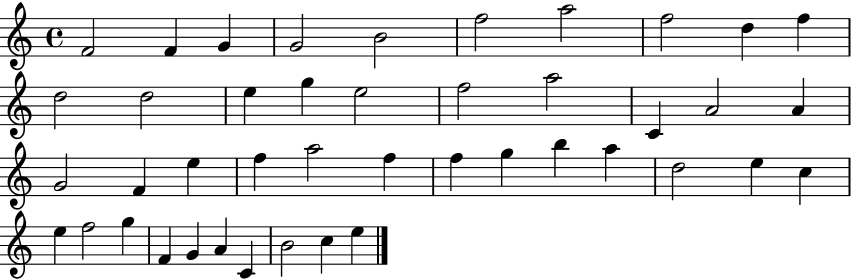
F4/h F4/q G4/q G4/h B4/h F5/h A5/h F5/h D5/q F5/q D5/h D5/h E5/q G5/q E5/h F5/h A5/h C4/q A4/h A4/q G4/h F4/q E5/q F5/q A5/h F5/q F5/q G5/q B5/q A5/q D5/h E5/q C5/q E5/q F5/h G5/q F4/q G4/q A4/q C4/q B4/h C5/q E5/q